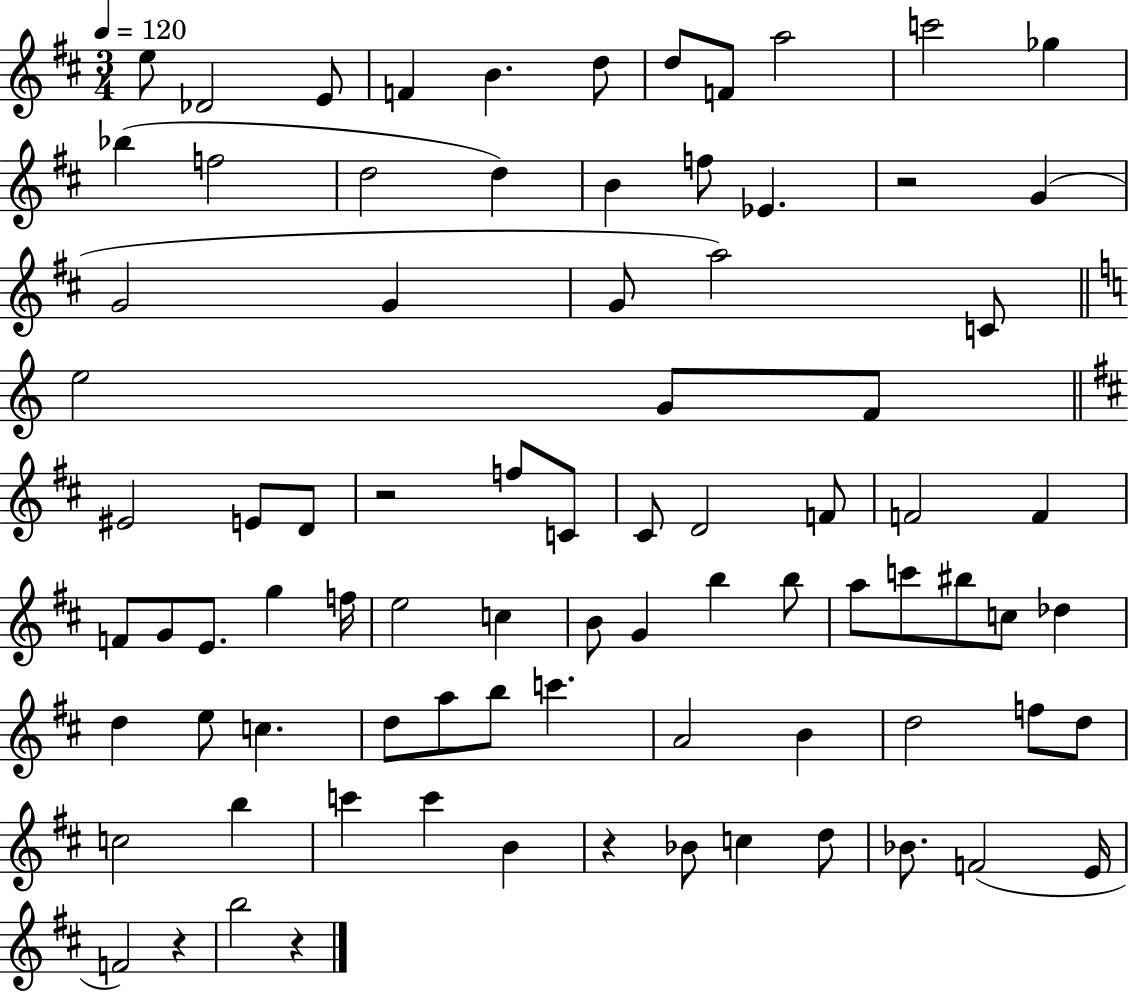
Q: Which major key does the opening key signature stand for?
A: D major